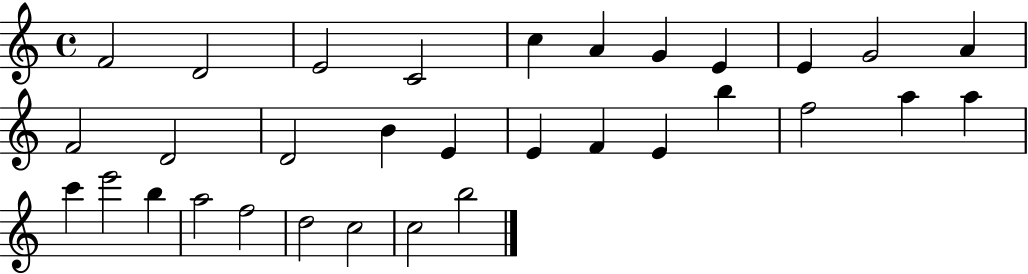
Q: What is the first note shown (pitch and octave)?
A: F4